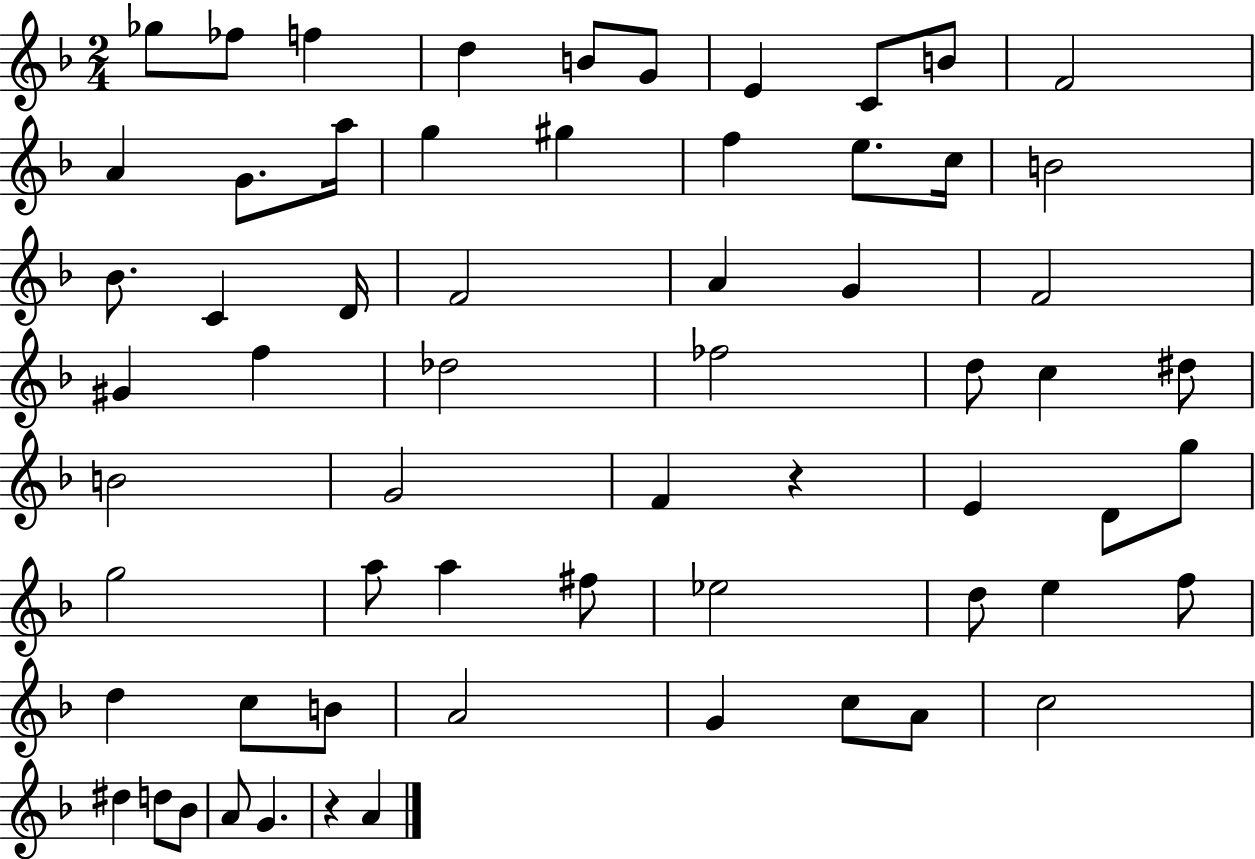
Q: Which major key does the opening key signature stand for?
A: F major